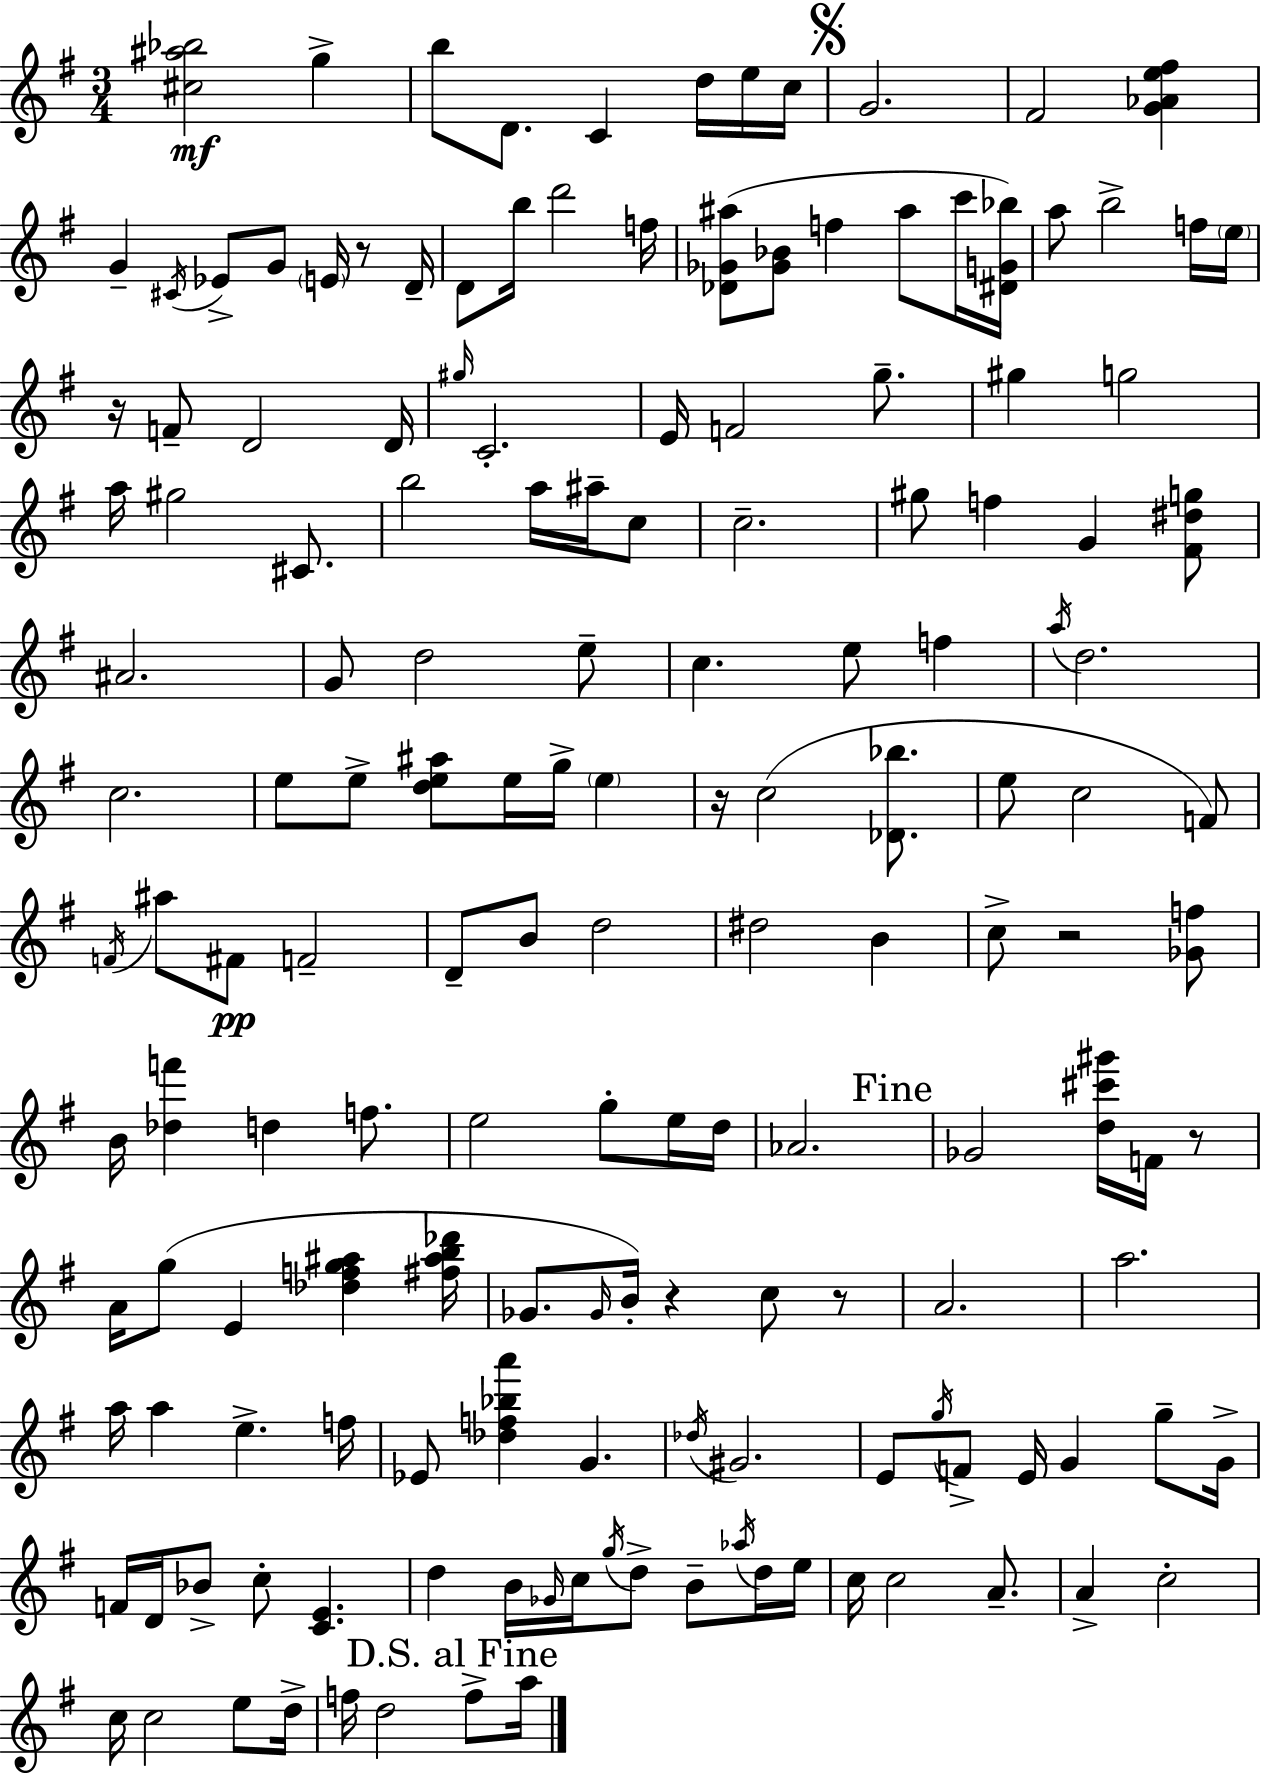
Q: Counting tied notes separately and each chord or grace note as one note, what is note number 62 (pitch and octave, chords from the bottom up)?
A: D5